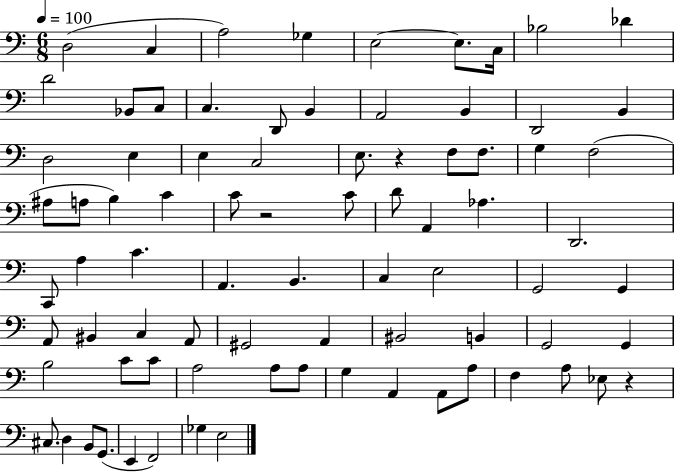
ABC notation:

X:1
T:
M:6/8
L:1/8
Q:1/4=100
K:C clef=bass
(D,4 C,2 | A,4) _G,2 | E,4- E,3/2 C,/2 | _B,4 _D2 |
D4 _B,, C, | C,3 D,, B,,2 | A,,4 B,,2 | D,,4 B,,2 |
D,4 E,2 | E,2 C,4 | E,3/2 z2 F, F,3/2 | G,2 (F,4 |
^A, =A, B,2) C2 | C z4 C | D A,,2 _A,3 | D,,6 |
C,, A,2 C3 | A,,3 B,,3 | C,2 E,4 | G,,4 G,,2 |
A,, ^B,,2 C,2 A,, | ^G,,4 A,,2 | ^B,,4 =B,,2 | G,,4 G,,2 |
B,4 C C | A,4 A, A, | G,2 A,,2 A,, A, | F,2 A, _E, z2 |
^C,3/2 D,2 B,, (G,,3/2 | E,,2 F,,4) | _G,2 E,4 |]